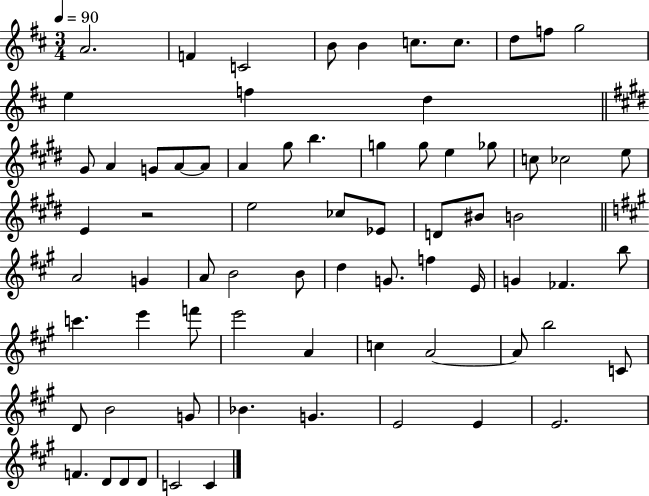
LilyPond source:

{
  \clef treble
  \numericTimeSignature
  \time 3/4
  \key d \major
  \tempo 4 = 90
  a'2. | f'4 c'2 | b'8 b'4 c''8. c''8. | d''8 f''8 g''2 | \break e''4 f''4 d''4 | \bar "||" \break \key e \major gis'8 a'4 g'8 a'8~ a'8 | a'4 gis''8 b''4. | g''4 g''8 e''4 ges''8 | c''8 ces''2 e''8 | \break e'4 r2 | e''2 ces''8 ees'8 | d'8 bis'8 b'2 | \bar "||" \break \key a \major a'2 g'4 | a'8 b'2 b'8 | d''4 g'8. f''4 e'16 | g'4 fes'4. b''8 | \break c'''4. e'''4 f'''8 | e'''2 a'4 | c''4 a'2~ | a'8 b''2 c'8 | \break d'8 b'2 g'8 | bes'4. g'4. | e'2 e'4 | e'2. | \break f'4. d'8 d'8 d'8 | c'2 c'4 | \bar "|."
}